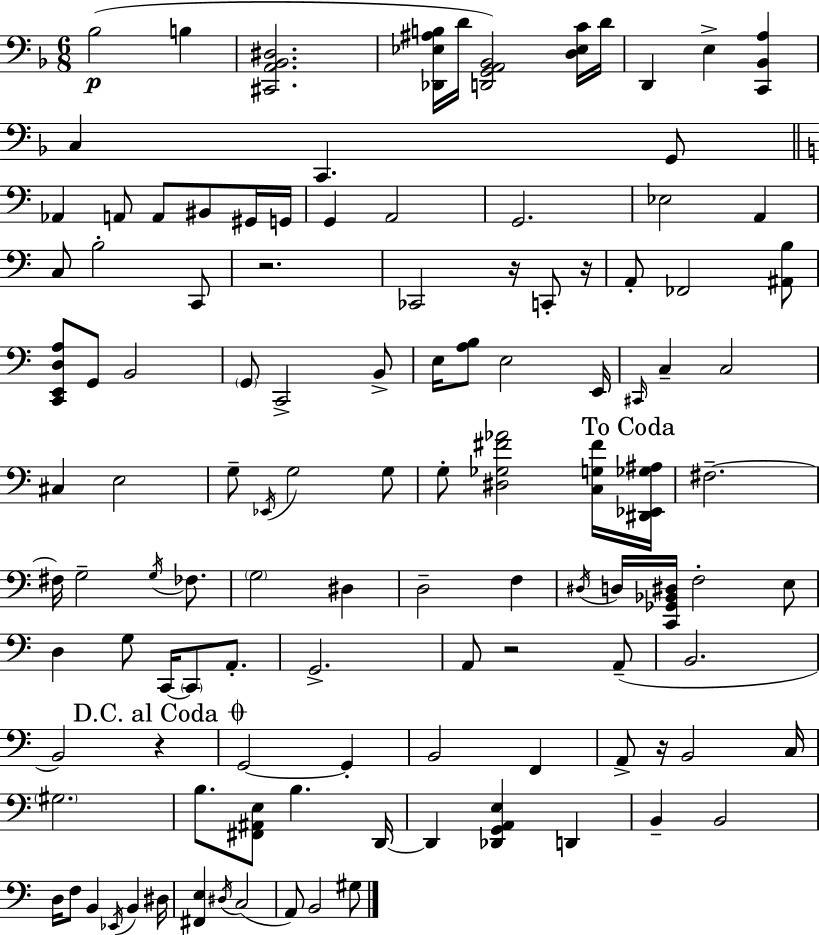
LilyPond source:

{
  \clef bass
  \numericTimeSignature
  \time 6/8
  \key f \major
  bes2(\p b4 | <cis, a, bes, dis>2. | <des, ees ais b>16 d'16 <d, g, a, bes,>2) <d ees c'>16 d'16 | d,4 e4-> <c, bes, a>4 | \break c4 c,4. g,8 | \bar "||" \break \key c \major aes,4 a,8 a,8 bis,8 gis,16 g,16 | g,4 a,2 | g,2. | ees2 a,4 | \break c8 b2-. c,8 | r2. | ces,2 r16 c,8-. r16 | a,8-. fes,2 <ais, b>8 | \break <c, e, d a>8 g,8 b,2 | \parenthesize g,8 c,2-> b,8-> | e16 <a b>8 e2 e,16 | \grace { cis,16 } c4-- c2 | \break cis4 e2 | g8-- \acciaccatura { ees,16 } g2 g8 | g8-. <dis ges fis' aes'>2 <c g fis'>16 <dis, ees, ges ais>16 | \once \override Score.RehearsalMark.break-visibility = #begin-of-line-invisible \once \override Score.RehearsalMark.self-alignment-X = #RIGHT \mark "To Coda" fis2.--~ | \break fis16 g2-- \acciaccatura { g16 } fes8. | \parenthesize g2 dis4 | d2-- f4 | \acciaccatura { dis16 } d16 <c, ges, bes, dis>16 f2-. e8 | \break d4 g8 c,16~ \parenthesize c,8 a,8.-. | g,2.-> | a,8 r2 a,8--( | b,2. | \break b,2) r4 | \once \override Score.RehearsalMark.break-visibility = #begin-of-line-invisible \once \override Score.RehearsalMark.self-alignment-X = #RIGHT \mark "D.C. al Coda" <>^\markup { \musicglyph "scripts.coda" } g,2~ g,4-. | b,2 f,4 | a,8-> r16 b,2 c16 | \break \parenthesize gis2. | b8. <fis, ais, e>8 b4. d,16~ | d,4 <des, g, a, e>4 d,4 | b,4-- b,2 | \break d16 f8 b,4 \acciaccatura { ees,16 } b,4 dis16 | <fis, e>4 \acciaccatura { dis16 }( c2 | a,8) b,2 gis8 | \bar "|."
}